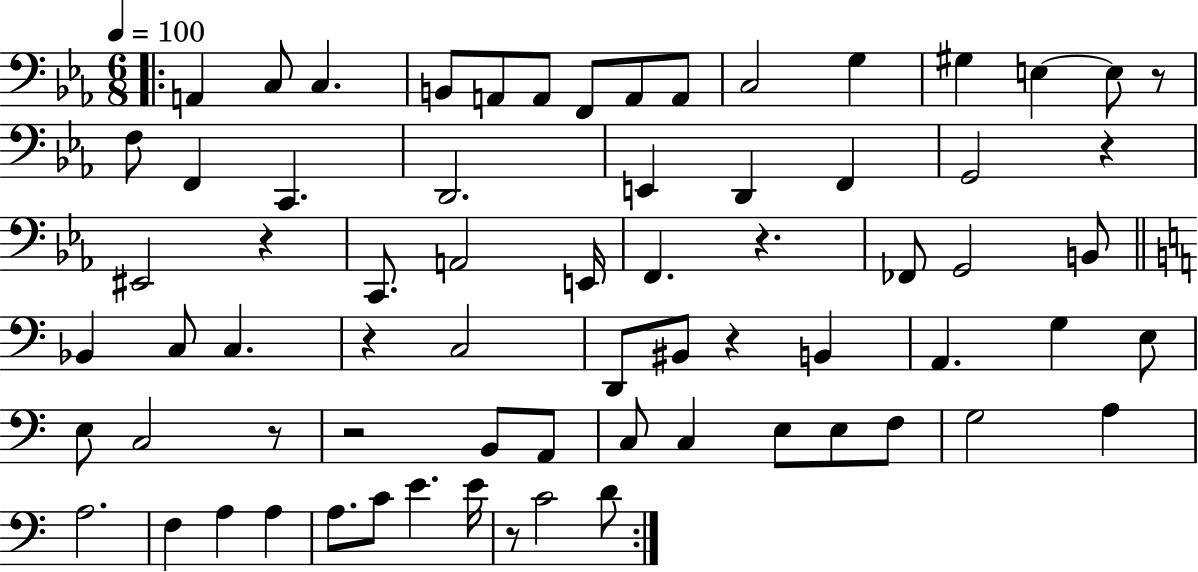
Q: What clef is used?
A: bass